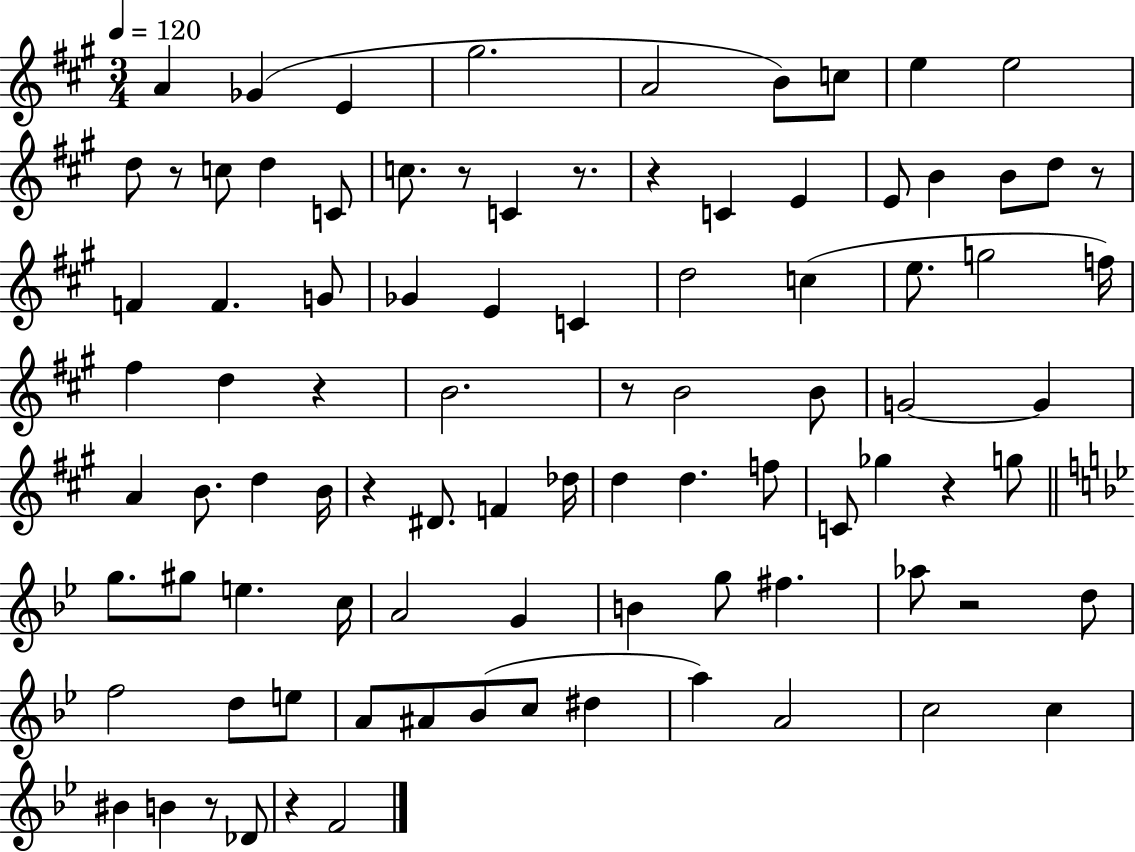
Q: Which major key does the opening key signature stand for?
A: A major